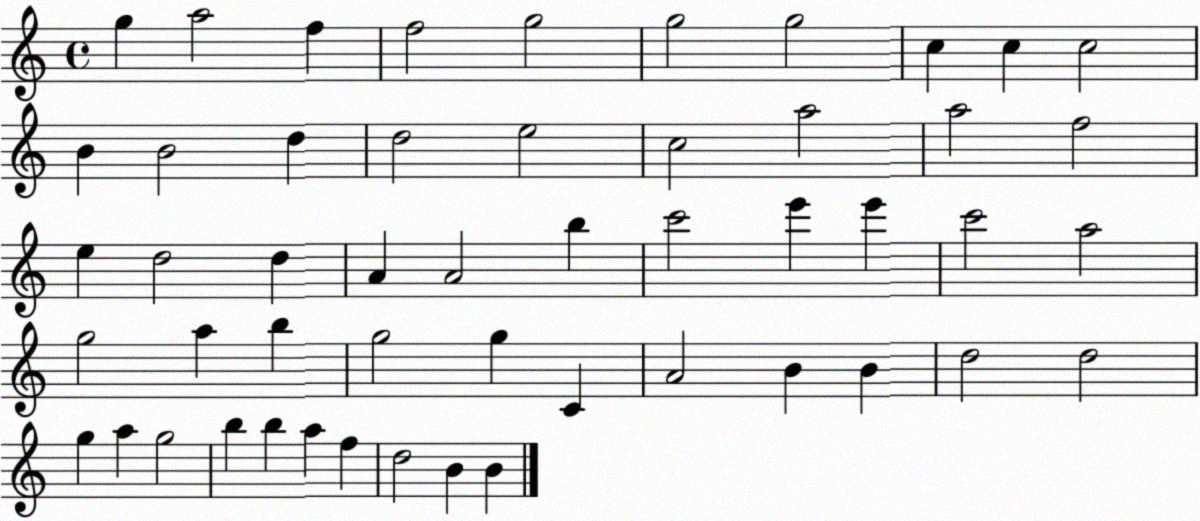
X:1
T:
M:C
L:1/8
K:C
g2 a4 f2 | f4 g4 | g4 g4 | c2 c2 c4 |
B2 B4 d2 | d4 e4 | c4 a4 | a4 f4 |
e2 d4 d2 | A2 A4 b2 | c'4 e'2 e'2 | c'4 a4 |
g4 a2 b2 | g4 g2 C2 | A4 B2 B2 | d4 d4 |
g2 a2 g4 | b2 b2 a2 f2 | d4 B2 B2 |]